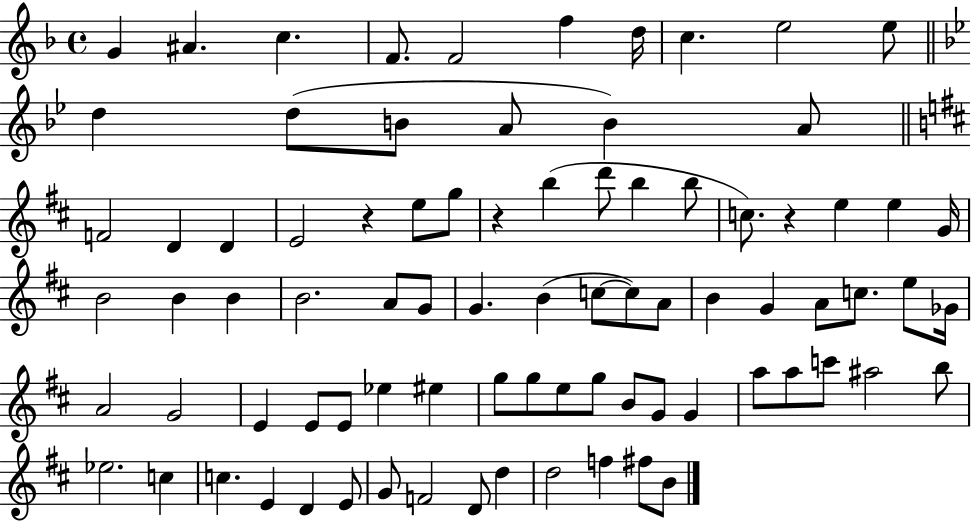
G4/q A#4/q. C5/q. F4/e. F4/h F5/q D5/s C5/q. E5/h E5/e D5/q D5/e B4/e A4/e B4/q A4/e F4/h D4/q D4/q E4/h R/q E5/e G5/e R/q B5/q D6/e B5/q B5/e C5/e. R/q E5/q E5/q G4/s B4/h B4/q B4/q B4/h. A4/e G4/e G4/q. B4/q C5/e C5/e A4/e B4/q G4/q A4/e C5/e. E5/e Gb4/s A4/h G4/h E4/q E4/e E4/e Eb5/q E#5/q G5/e G5/e E5/e G5/e B4/e G4/e G4/q A5/e A5/e C6/e A#5/h B5/e Eb5/h. C5/q C5/q. E4/q D4/q E4/e G4/e F4/h D4/e D5/q D5/h F5/q F#5/e B4/e